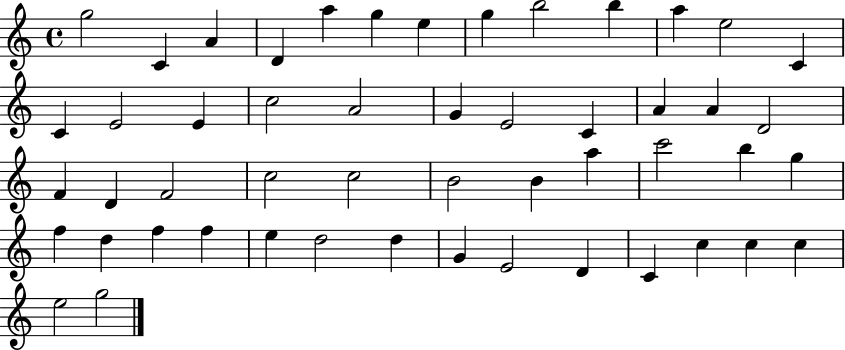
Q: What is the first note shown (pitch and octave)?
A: G5